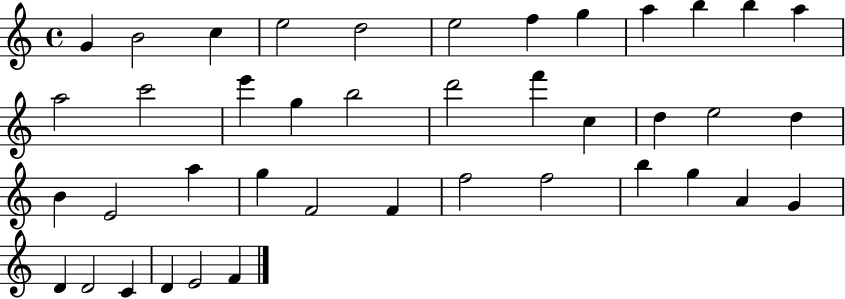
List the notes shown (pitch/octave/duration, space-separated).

G4/q B4/h C5/q E5/h D5/h E5/h F5/q G5/q A5/q B5/q B5/q A5/q A5/h C6/h E6/q G5/q B5/h D6/h F6/q C5/q D5/q E5/h D5/q B4/q E4/h A5/q G5/q F4/h F4/q F5/h F5/h B5/q G5/q A4/q G4/q D4/q D4/h C4/q D4/q E4/h F4/q